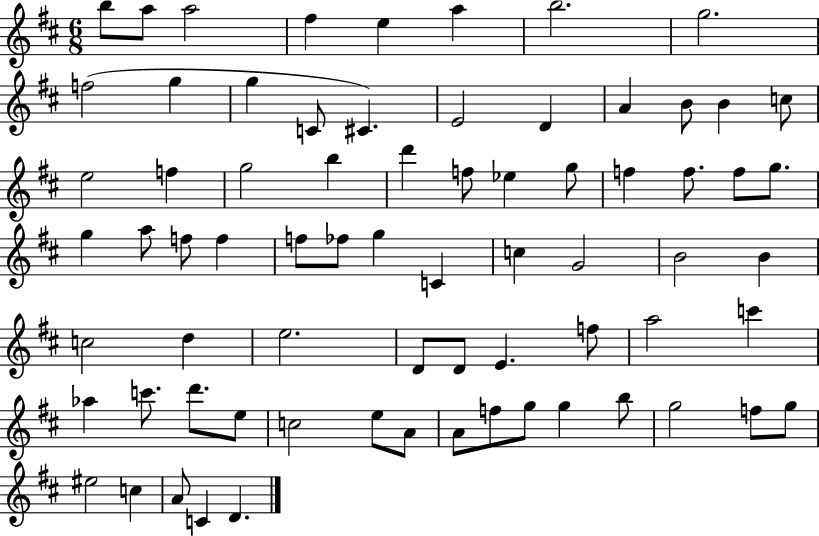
X:1
T:
M:6/8
L:1/8
K:D
b a a4 | f2 e2 a2 | b6 | g6 |
(=f4 g2 | g2 =C ^C3) | E4 D2 | A2 B B2 =c |
e4 =f2 | g4 b2 | d'2 =f _e2 g | =f2 =f3/2 =f g3/2 |
g2 a =f =f2 | =f _f g2 =C2 | =c2 G4 | B4 B2 |
=c4 d2 | e6 | D D E3 =f | a4 =c'2 |
_a2 =c'3/2 d'3/2 e | =c4 e A | A =f g g2 b | g4 =f g |
^e4 =c2 | A =C2 D3 |]